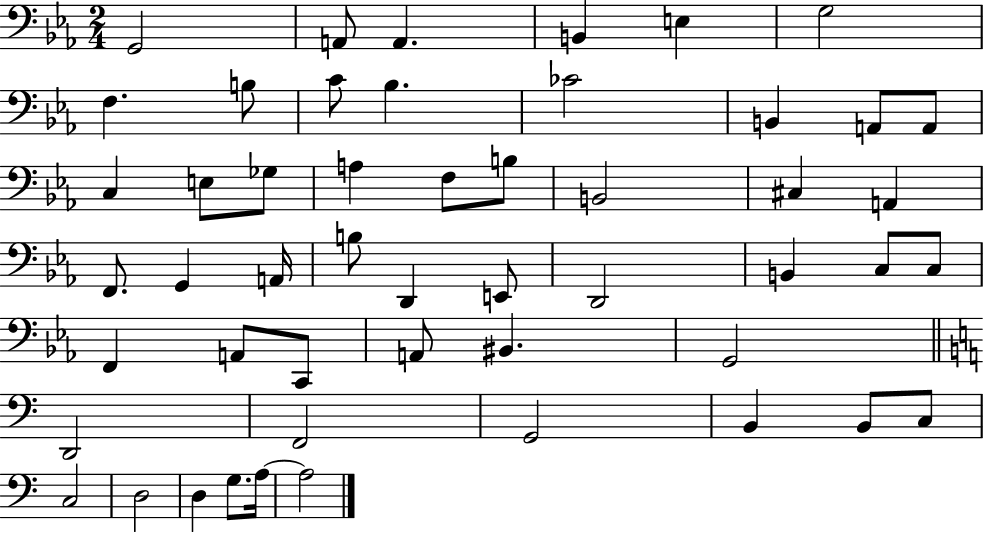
G2/h A2/e A2/q. B2/q E3/q G3/h F3/q. B3/e C4/e Bb3/q. Cb4/h B2/q A2/e A2/e C3/q E3/e Gb3/e A3/q F3/e B3/e B2/h C#3/q A2/q F2/e. G2/q A2/s B3/e D2/q E2/e D2/h B2/q C3/e C3/e F2/q A2/e C2/e A2/e B#2/q. G2/h D2/h F2/h G2/h B2/q B2/e C3/e C3/h D3/h D3/q G3/e. A3/s A3/h